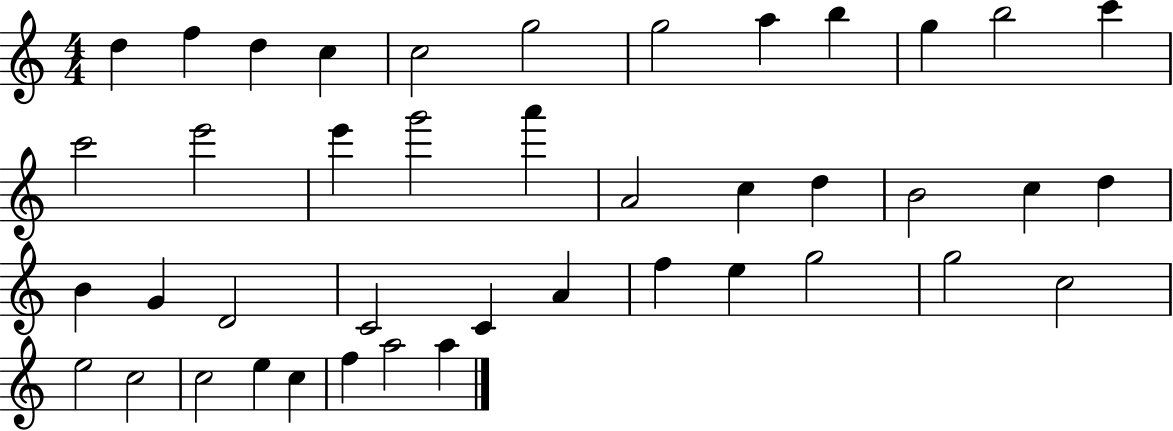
X:1
T:
M:4/4
L:1/8
K:C
d2 f2 d2 c2 | c4 g4 | g4 a2 b2 | g2 b4 c'2 |
c'4 e'4 | e'2 g'4 a'2 | A4 c2 d2 | B4 c2 d2 |
B2 G2 D4 | C4 C2 A2 | f2 e2 g4 | g4 c4 |
e4 c4 | c4 e2 c2 | f2 a4 a2 |]